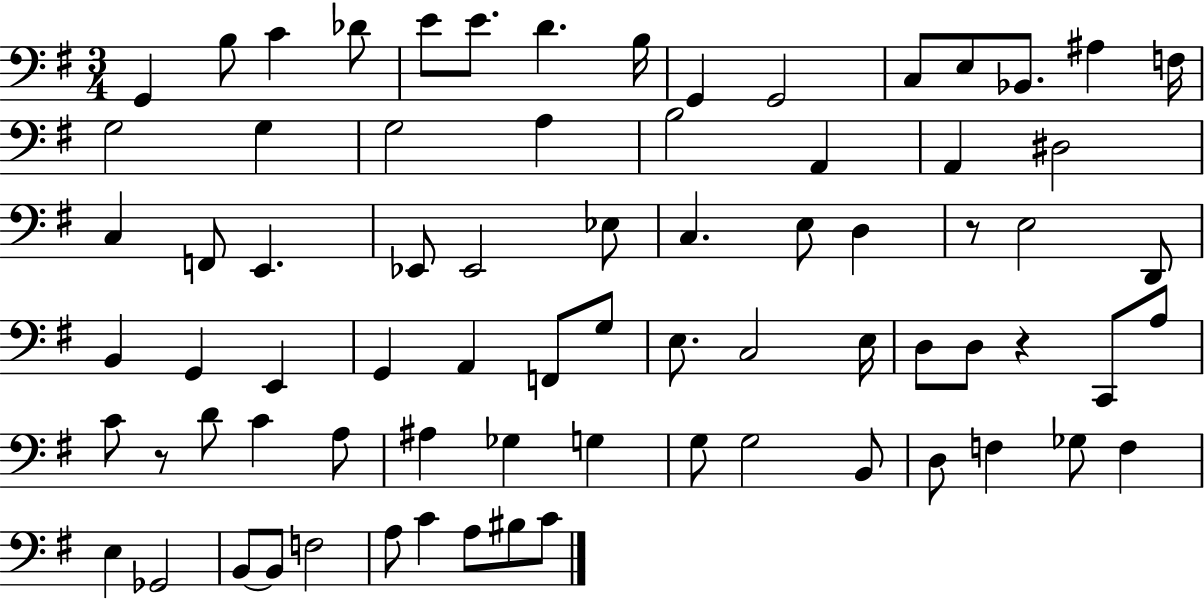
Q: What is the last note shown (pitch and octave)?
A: C4